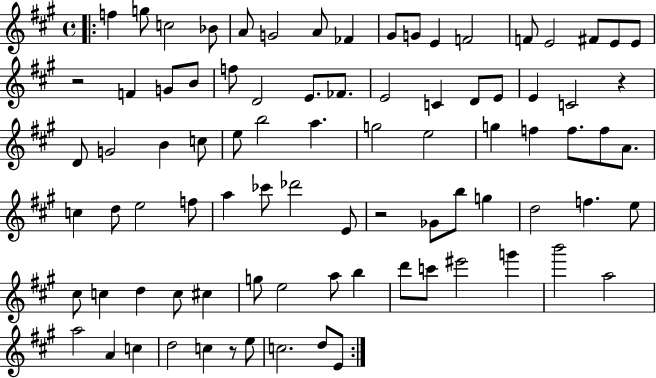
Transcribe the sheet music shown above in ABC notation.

X:1
T:
M:C
L:1/8
K:A
|: =f2 =g =c4 _B | A =G4 A _F2 | G =G E2 =F4 | =F E4 ^F E E |
z4 =F2 =G B | =f D4 E3/2 _F3/2 | E4 =C2 D E | E2 =C4 z2 |
D =G4 B2 =c | e b4 a3 | =g4 e4 | =g2 =f2 =f3/2 =f A3/2 |
=c2 d e4 =f | a2 _c' _d'4 E | z4 _G b =g2 | d4 =f3 e |
c =c2 d2 =c ^c2 | =g e4 a b2 | d' =c' ^e'4 =g'2 | b'4 a4 |
a4 A2 =c2 | d4 =c2 z e | =c6 d E :|